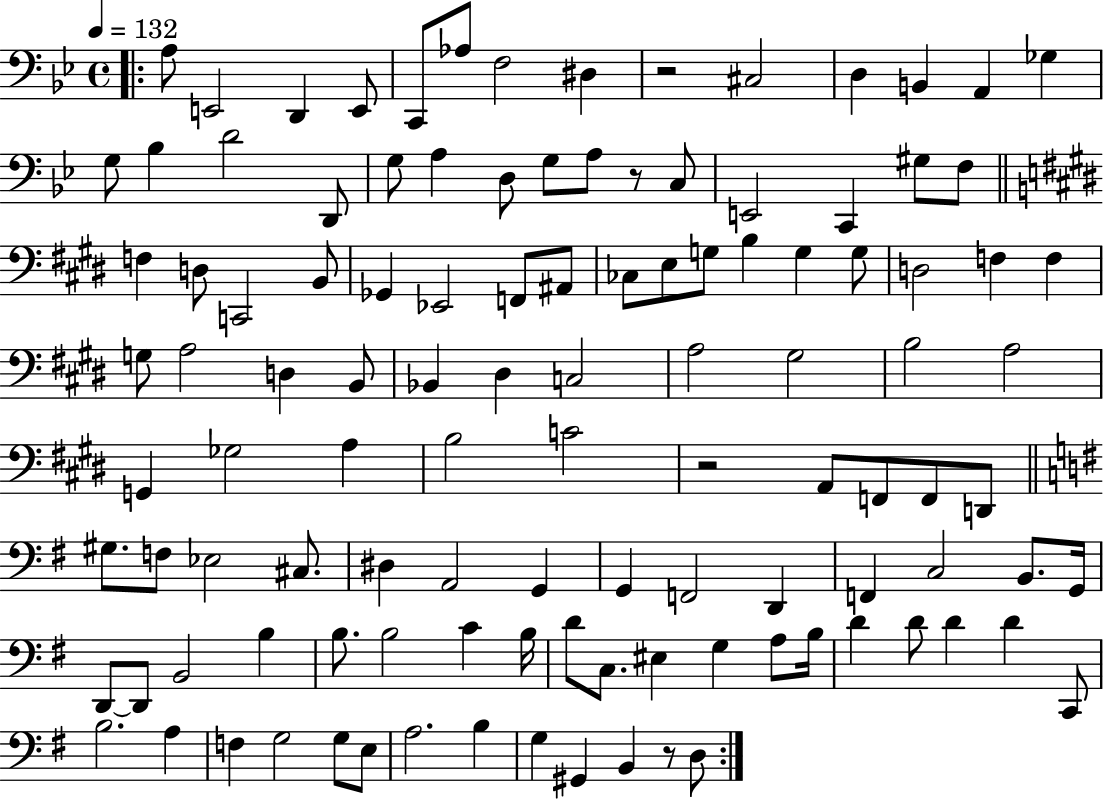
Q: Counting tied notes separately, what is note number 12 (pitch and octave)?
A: A2